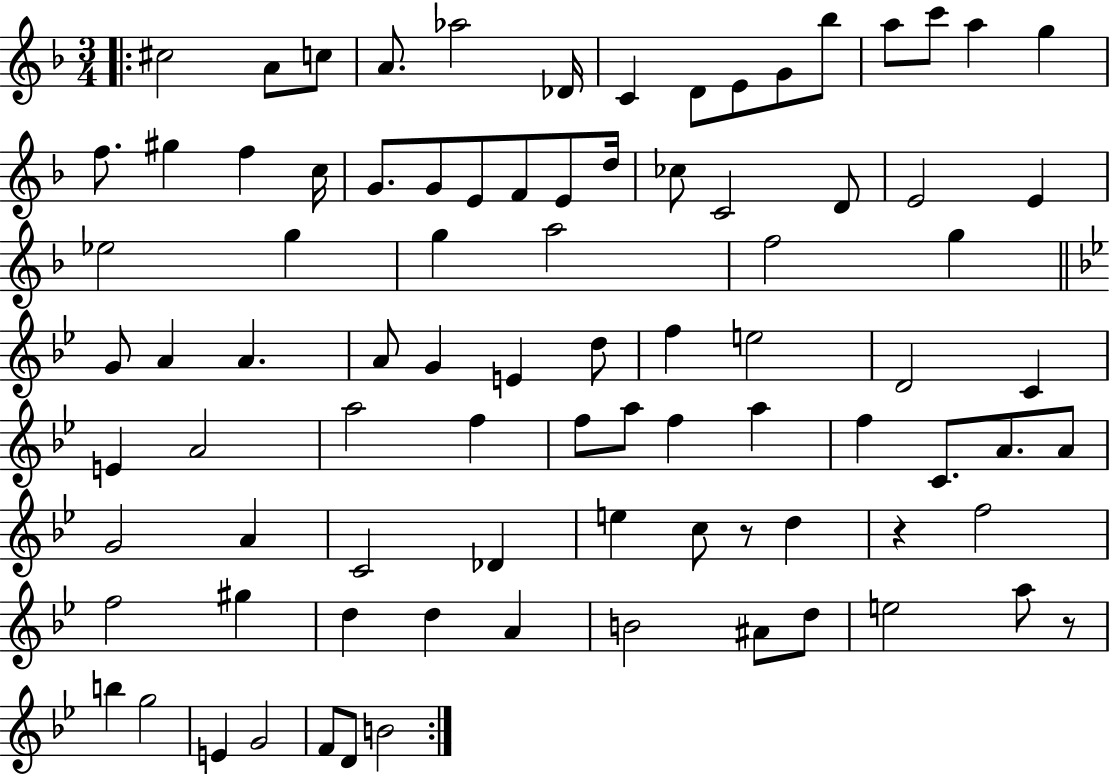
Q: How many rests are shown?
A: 3